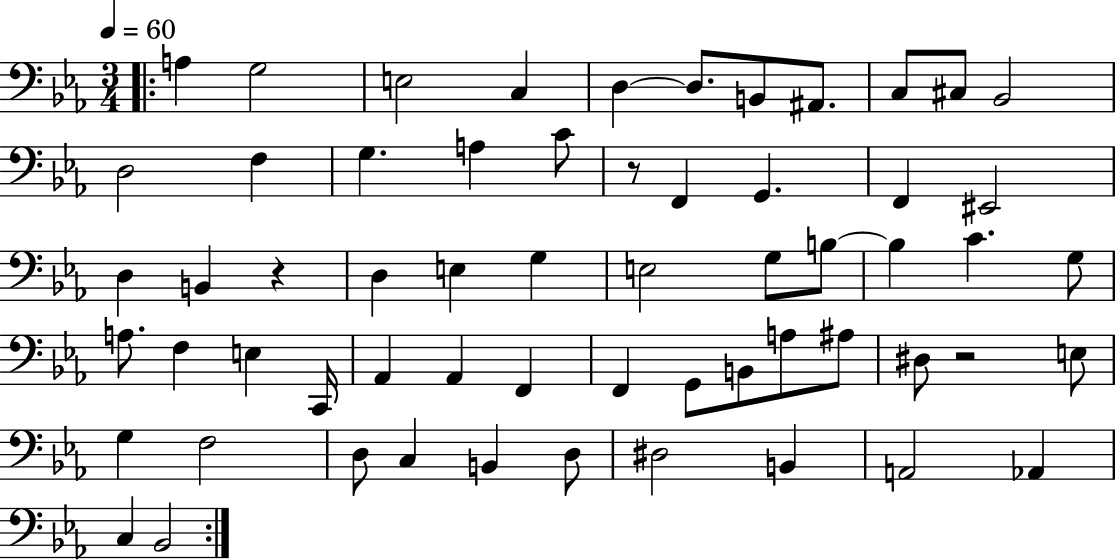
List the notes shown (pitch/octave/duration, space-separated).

A3/q G3/h E3/h C3/q D3/q D3/e. B2/e A#2/e. C3/e C#3/e Bb2/h D3/h F3/q G3/q. A3/q C4/e R/e F2/q G2/q. F2/q E#2/h D3/q B2/q R/q D3/q E3/q G3/q E3/h G3/e B3/e B3/q C4/q. G3/e A3/e. F3/q E3/q C2/s Ab2/q Ab2/q F2/q F2/q G2/e B2/e A3/e A#3/e D#3/e R/h E3/e G3/q F3/h D3/e C3/q B2/q D3/e D#3/h B2/q A2/h Ab2/q C3/q Bb2/h